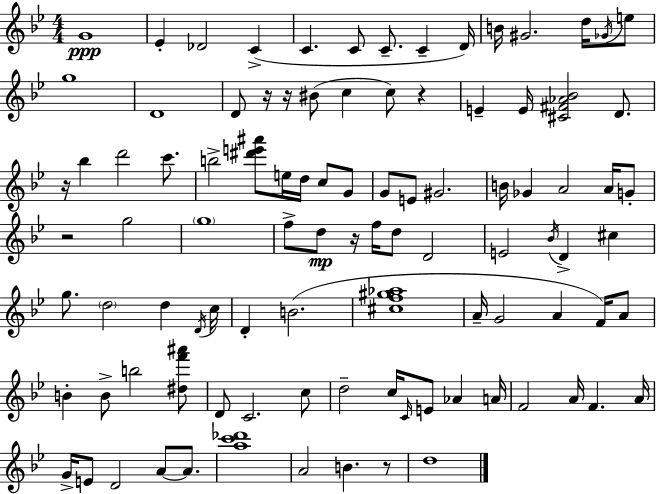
X:1
T:
M:4/4
L:1/8
K:Bb
!ppp!G8 | .E2 _D4 (!accent!C2 | C3 C !tenuto!C3/2 !tenuto!C2 D/2) | =B/2 ^G6 d/2 {/_G/2} =e |
g8 | D8 | D z/2 z/2 (^B c2 c) z2 | !tenuto!=E2 =E/2 [^C^F_AB]4 D3/2 |
z/2 b2 d'4 c'3/2 | !accent!=b4 [^d'=e'^a'] =e/2 =d/2 c G | G =E ^G6 | =B/2 _G2 A4 A/2 .=G |
z4 g4 | g8 | !accent!f !mp!d z/2 f/2 d D4 | =E4 {/B/2} !accent!D2 ^c2 |
g3/2 d4 d2 {/D/2} c/2 | .D2 (=B6 | [^cf^g_a]8 | !tenuto!A/2 G4 A2 F/2) A |
.=B2 !accent!=B =b4 [^df'^a'] | D C6 c | !tenuto!d4 c/2 {C/2} =E _A2 =A/2 | F4 A/2 F3 A/2 |
!accent!G/2 =E D4 A- A3/2 | [ac'_d']8 | A4 =B3 z | d8 |]